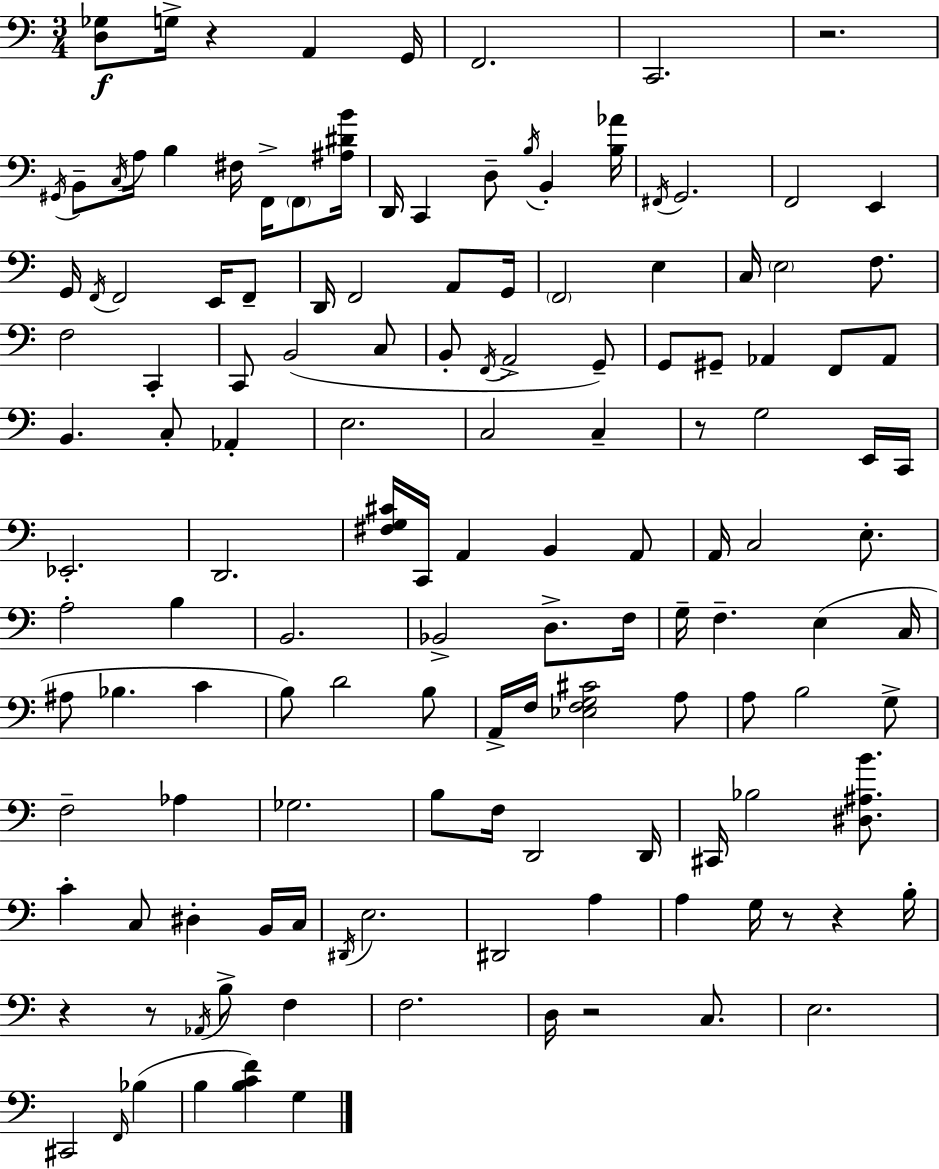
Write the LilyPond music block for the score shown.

{
  \clef bass
  \numericTimeSignature
  \time 3/4
  \key a \minor
  <d ges>8\f g16-> r4 a,4 g,16 | f,2. | c,2. | r2. | \break \acciaccatura { gis,16 } b,8-- \acciaccatura { c16 } a16 b4 fis16 f,16-> \parenthesize f,8 <ais dis' b'>16 | d,16 c,4 d8-- \acciaccatura { b16 } b,4-. <b aes'>16 | \acciaccatura { fis,16 } g,2. | f,2 e,4 | \break g,16 \acciaccatura { f,16 } f,2 e,16 f,8-- | d,16 f,2 a,8 g,16 | \parenthesize f,2 e4 | c16 \parenthesize e2 f8. | \break f2 c,4-. | c,8 b,2( c8 | b,8-. \acciaccatura { f,16 } a,2-> g,8--) | g,8 gis,8-- aes,4 f,8 aes,8 | \break b,4. c8-. aes,4-. | e2. | c2 c4-- | r8 g2 e,16 c,16 | \break ees,2.-. | d,2. | <fis g cis'>16 c,16 a,4 b,4 a,8 | a,16 c2 e8.-. | \break a2-. b4 | b,2. | bes,2-> d8.-> f16 | g16-- f4.-- e4( c16 | \break ais8 bes4. c'4 | b8) d'2 b8 | a,16-> f16 <ees f g cis'>2 a8 | a8 b2 g8-> | \break f2-- aes4 | ges2. | b8 f16 d,2 d,16 | cis,16 bes2 <dis ais b'>8. | \break c'4-. c8 dis4-. b,16 c16 | \acciaccatura { dis,16 } e2. | dis,2 a4 | a4 g16 r8 r4 b16-. | \break r4 r8 \acciaccatura { aes,16 } b8-> f4 | f2. | d16 r2 c8. | e2. | \break cis,2 \grace { f,16 } bes4( | b4 <b c' f'>4) g4 | \bar "|."
}